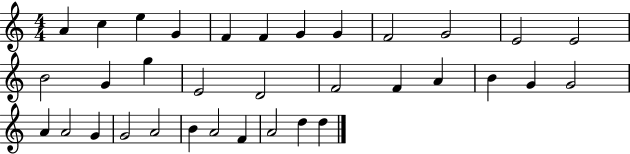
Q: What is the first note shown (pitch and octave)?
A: A4